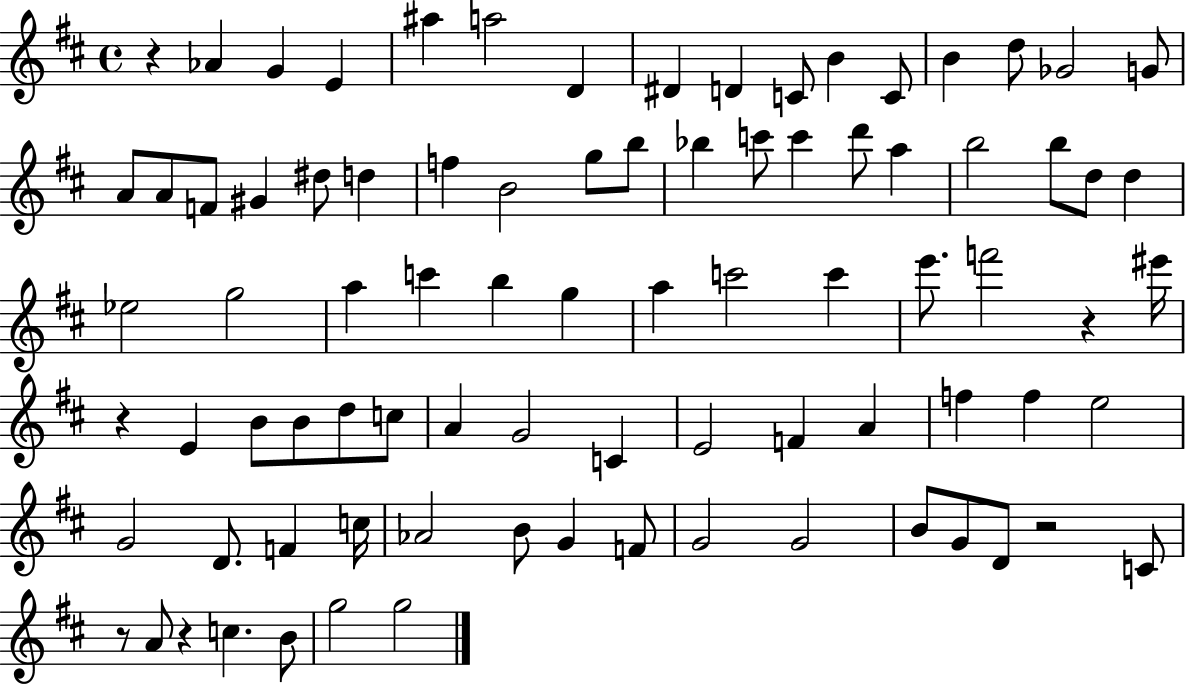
{
  \clef treble
  \time 4/4
  \defaultTimeSignature
  \key d \major
  r4 aes'4 g'4 e'4 | ais''4 a''2 d'4 | dis'4 d'4 c'8 b'4 c'8 | b'4 d''8 ges'2 g'8 | \break a'8 a'8 f'8 gis'4 dis''8 d''4 | f''4 b'2 g''8 b''8 | bes''4 c'''8 c'''4 d'''8 a''4 | b''2 b''8 d''8 d''4 | \break ees''2 g''2 | a''4 c'''4 b''4 g''4 | a''4 c'''2 c'''4 | e'''8. f'''2 r4 eis'''16 | \break r4 e'4 b'8 b'8 d''8 c''8 | a'4 g'2 c'4 | e'2 f'4 a'4 | f''4 f''4 e''2 | \break g'2 d'8. f'4 c''16 | aes'2 b'8 g'4 f'8 | g'2 g'2 | b'8 g'8 d'8 r2 c'8 | \break r8 a'8 r4 c''4. b'8 | g''2 g''2 | \bar "|."
}